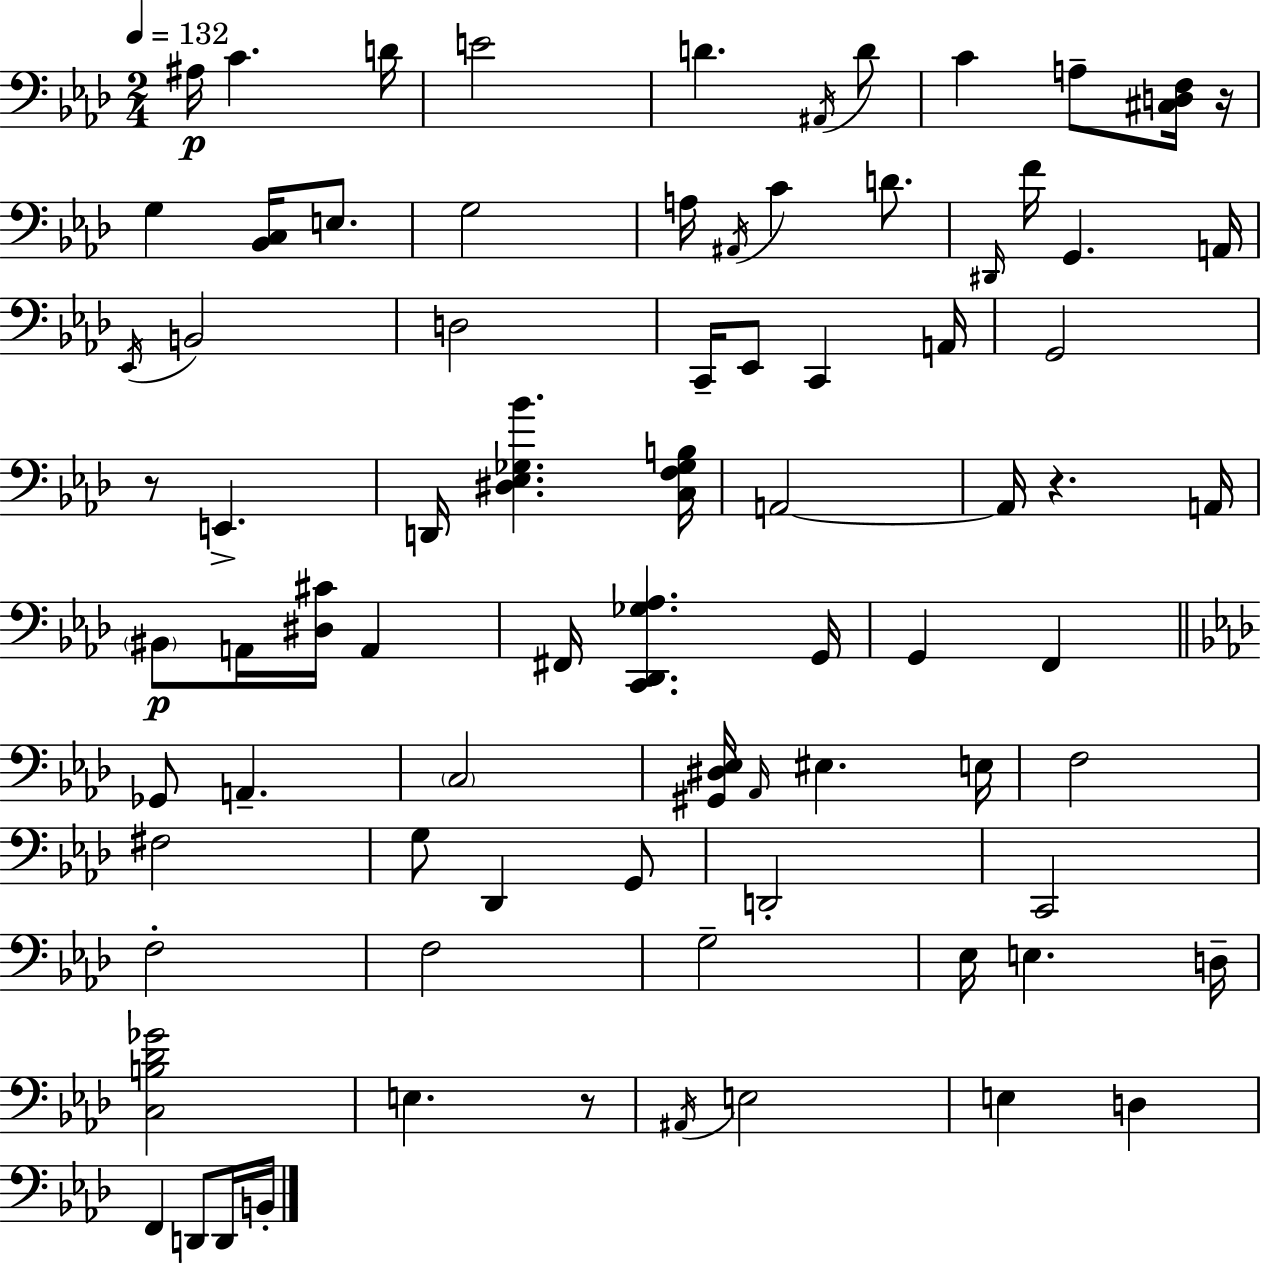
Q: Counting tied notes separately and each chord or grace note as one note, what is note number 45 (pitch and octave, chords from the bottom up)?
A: G2